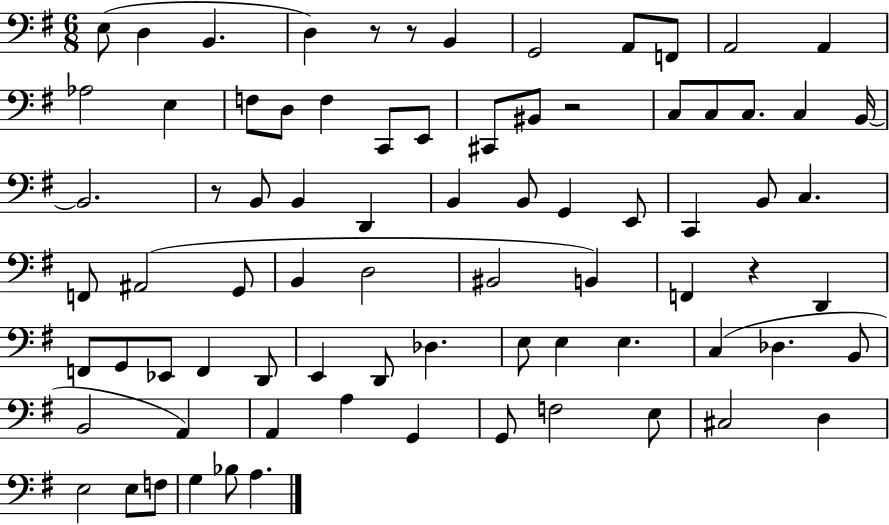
{
  \clef bass
  \numericTimeSignature
  \time 6/8
  \key g \major
  e8( d4 b,4. | d4) r8 r8 b,4 | g,2 a,8 f,8 | a,2 a,4 | \break aes2 e4 | f8 d8 f4 c,8 e,8 | cis,8 bis,8 r2 | c8 c8 c8. c4 b,16~ | \break b,2. | r8 b,8 b,4 d,4 | b,4 b,8 g,4 e,8 | c,4 b,8 c4. | \break f,8 ais,2( g,8 | b,4 d2 | bis,2 b,4) | f,4 r4 d,4 | \break f,8 g,8 ees,8 f,4 d,8 | e,4 d,8 des4. | e8 e4 e4. | c4( des4. b,8 | \break b,2 a,4) | a,4 a4 g,4 | g,8 f2 e8 | cis2 d4 | \break e2 e8 f8 | g4 bes8 a4. | \bar "|."
}